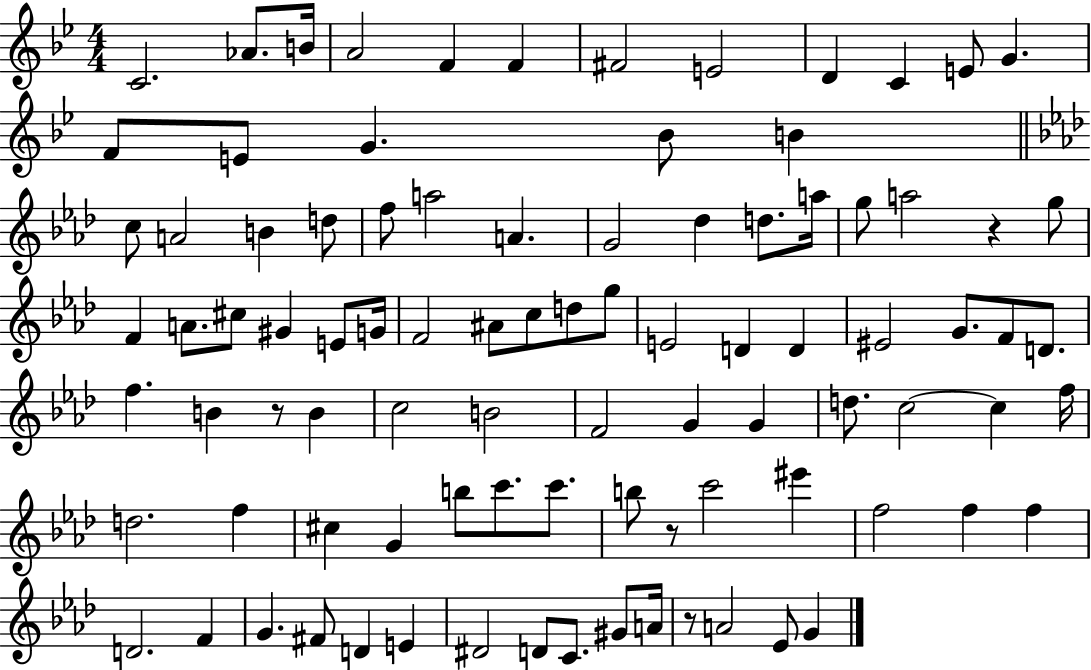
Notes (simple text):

C4/h. Ab4/e. B4/s A4/h F4/q F4/q F#4/h E4/h D4/q C4/q E4/e G4/q. F4/e E4/e G4/q. Bb4/e B4/q C5/e A4/h B4/q D5/e F5/e A5/h A4/q. G4/h Db5/q D5/e. A5/s G5/e A5/h R/q G5/e F4/q A4/e. C#5/e G#4/q E4/e G4/s F4/h A#4/e C5/e D5/e G5/e E4/h D4/q D4/q E#4/h G4/e. F4/e D4/e. F5/q. B4/q R/e B4/q C5/h B4/h F4/h G4/q G4/q D5/e. C5/h C5/q F5/s D5/h. F5/q C#5/q G4/q B5/e C6/e. C6/e. B5/e R/e C6/h E#6/q F5/h F5/q F5/q D4/h. F4/q G4/q. F#4/e D4/q E4/q D#4/h D4/e C4/e. G#4/e A4/s R/e A4/h Eb4/e G4/q